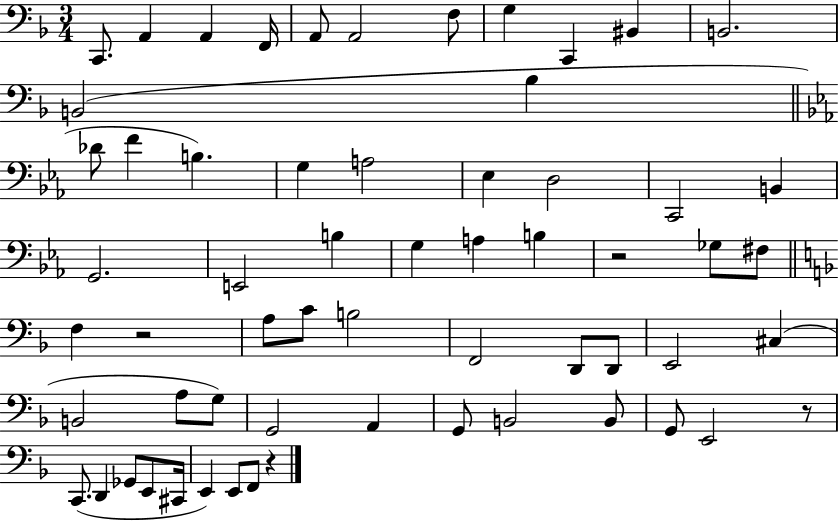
C2/e. A2/q A2/q F2/s A2/e A2/h F3/e G3/q C2/q B#2/q B2/h. B2/h Bb3/q Db4/e F4/q B3/q. G3/q A3/h Eb3/q D3/h C2/h B2/q G2/h. E2/h B3/q G3/q A3/q B3/q R/h Gb3/e F#3/e F3/q R/h A3/e C4/e B3/h F2/h D2/e D2/e E2/h C#3/q B2/h A3/e G3/e G2/h A2/q G2/e B2/h B2/e G2/e E2/h R/e C2/e. D2/q Gb2/e E2/e C#2/s E2/q E2/e F2/e R/q